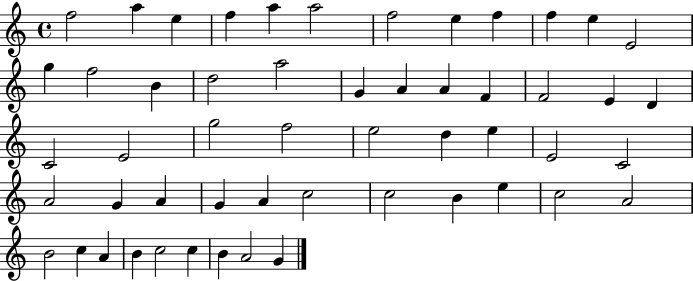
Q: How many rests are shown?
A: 0